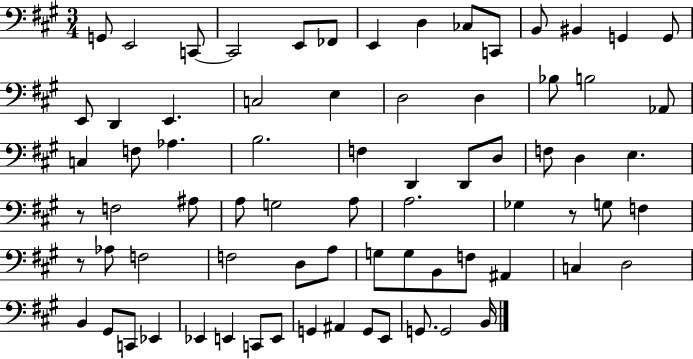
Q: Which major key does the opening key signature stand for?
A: A major